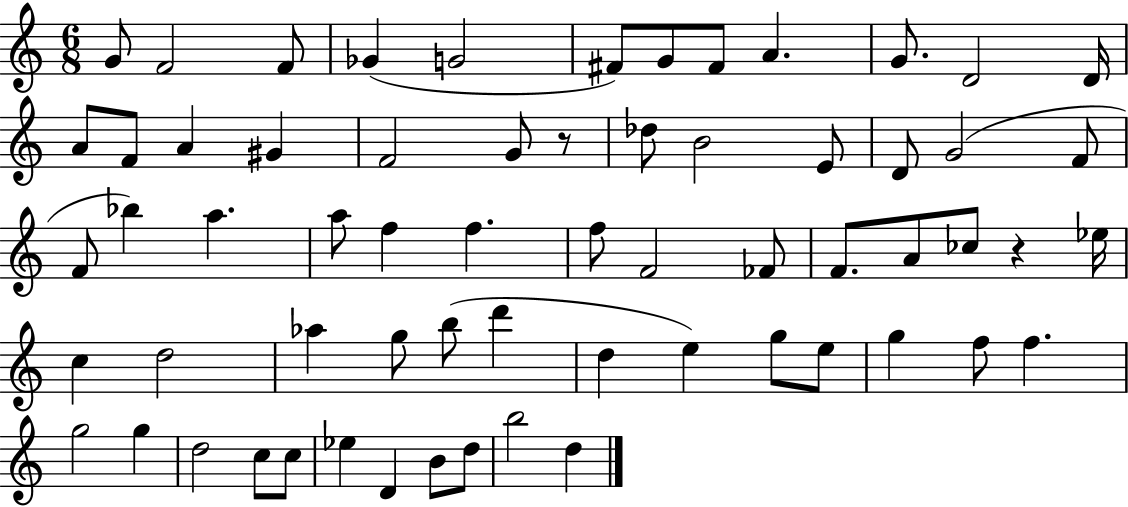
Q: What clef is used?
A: treble